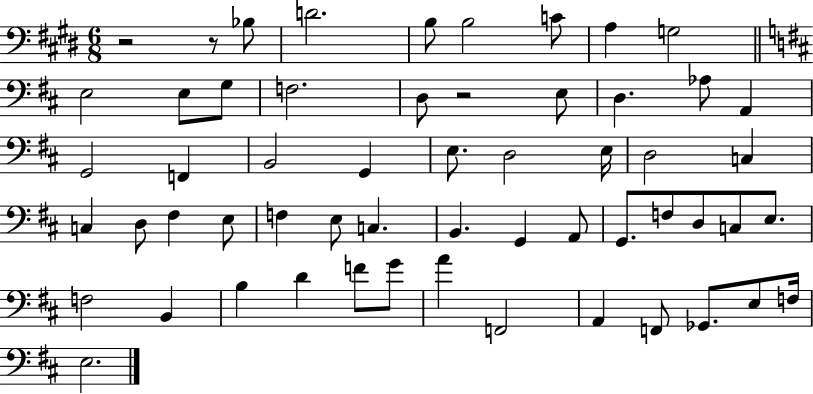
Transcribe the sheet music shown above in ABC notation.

X:1
T:
M:6/8
L:1/8
K:E clef=bass
z4 z _B, | =D6 | B, B,4 =C | A,2 =G,4 ||
K:D clef=bass
E,4 E, G, | =F,6 | D, z4 E, | D,3 _A, =A,,2 |
G,,4 =F,,2 | B,,4 G,,2 | E,3/2 D,4 E,/2 | D,4 =C,2 |
=C,2 D, F,2 E, | =F,2 E, =C,3 | B,,3 G,,2 A,, | G,,3/2 =F, D, =C, E,3/2 |
=F,4 B,,2 | B,2 D2 =F G | A2 =F,,4 | A,,2 =F,, _G,,3/2 E, =F,/2 |
E,6 |]